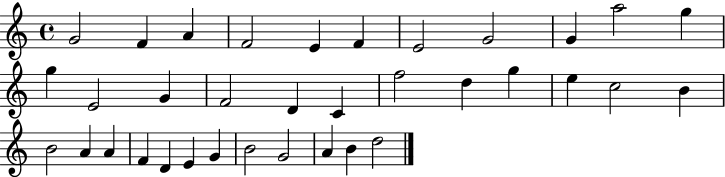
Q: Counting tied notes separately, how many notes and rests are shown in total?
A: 35